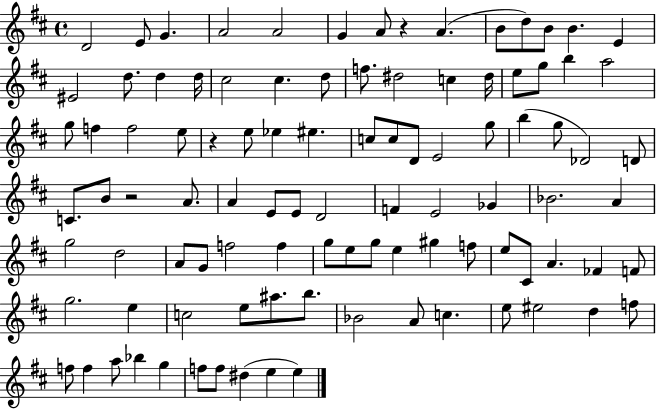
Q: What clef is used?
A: treble